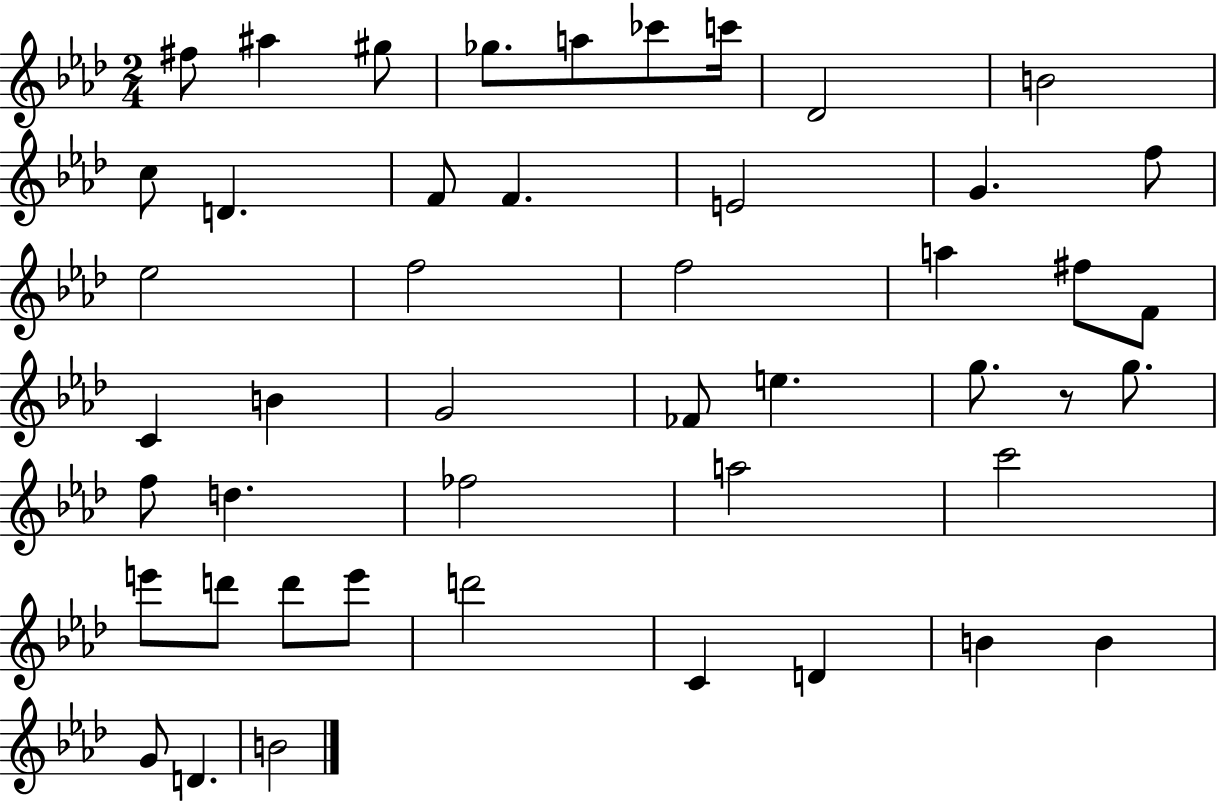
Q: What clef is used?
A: treble